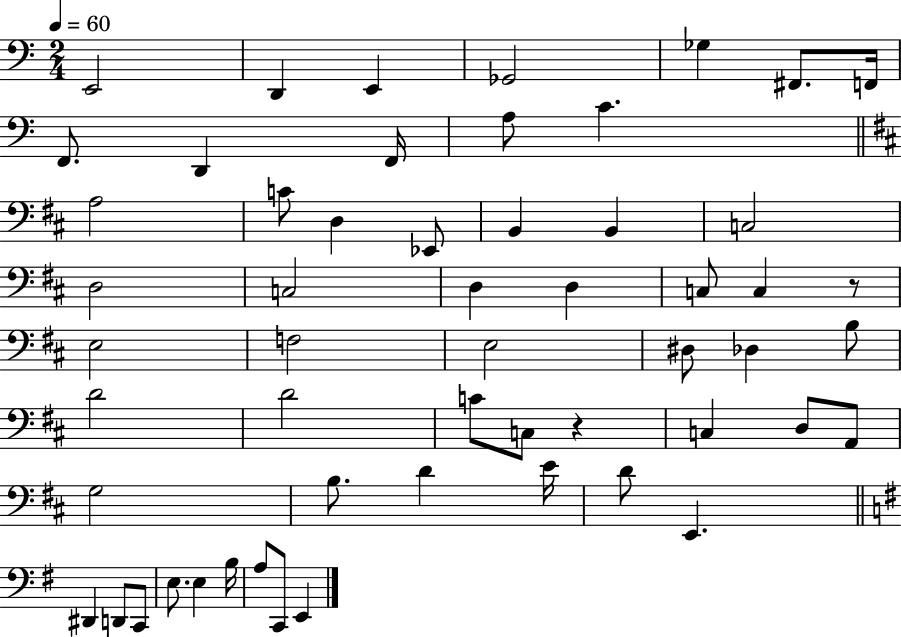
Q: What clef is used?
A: bass